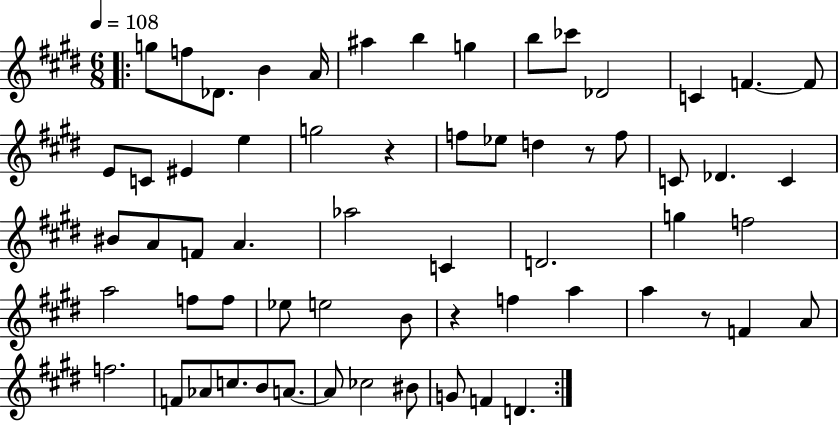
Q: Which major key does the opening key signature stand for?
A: E major